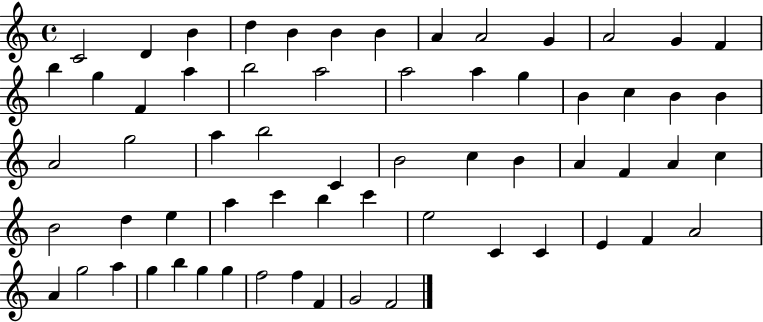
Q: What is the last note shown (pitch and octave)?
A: F4